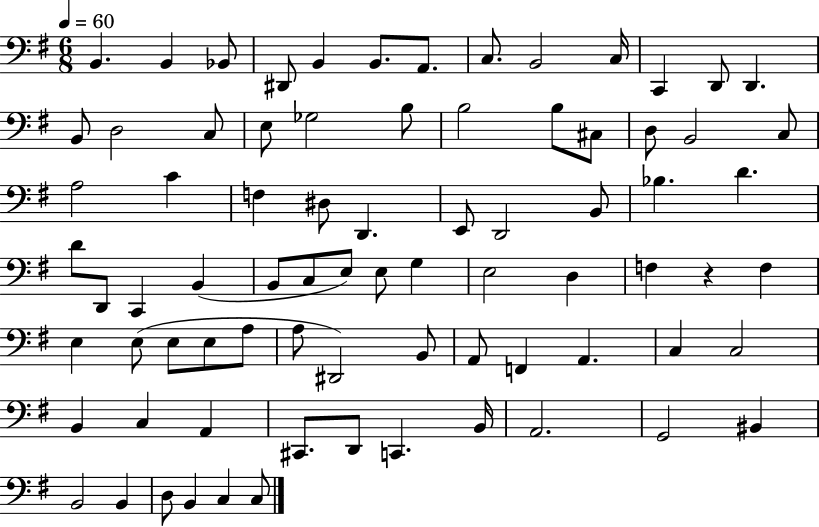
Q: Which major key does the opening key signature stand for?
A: G major